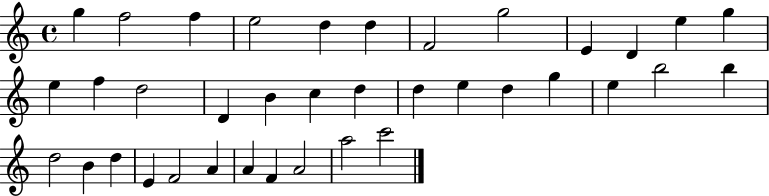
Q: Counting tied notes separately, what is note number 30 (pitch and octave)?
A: E4